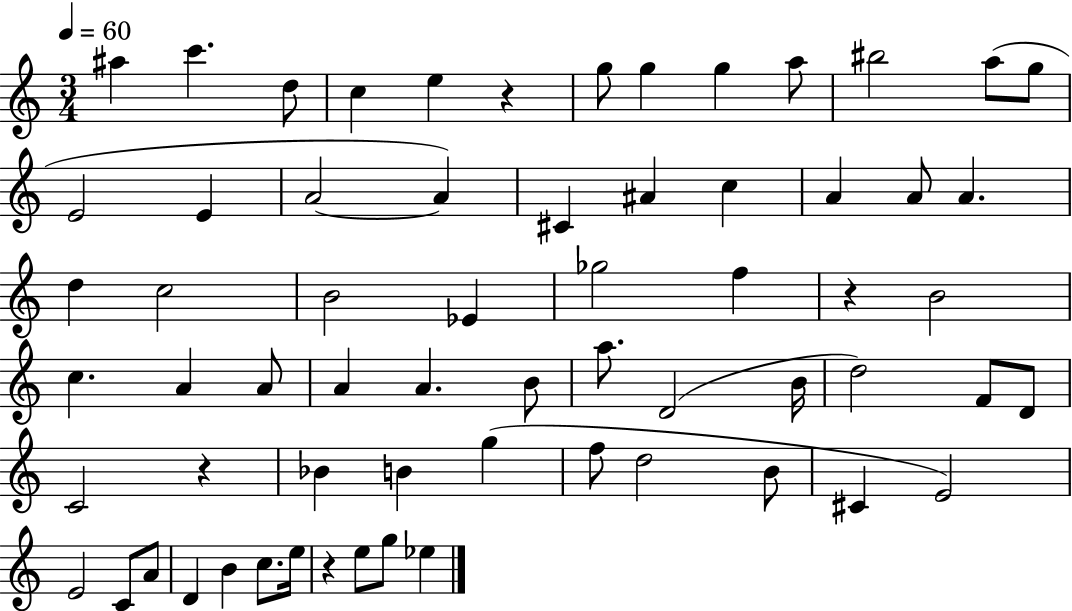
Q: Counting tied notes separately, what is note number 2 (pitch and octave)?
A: C6